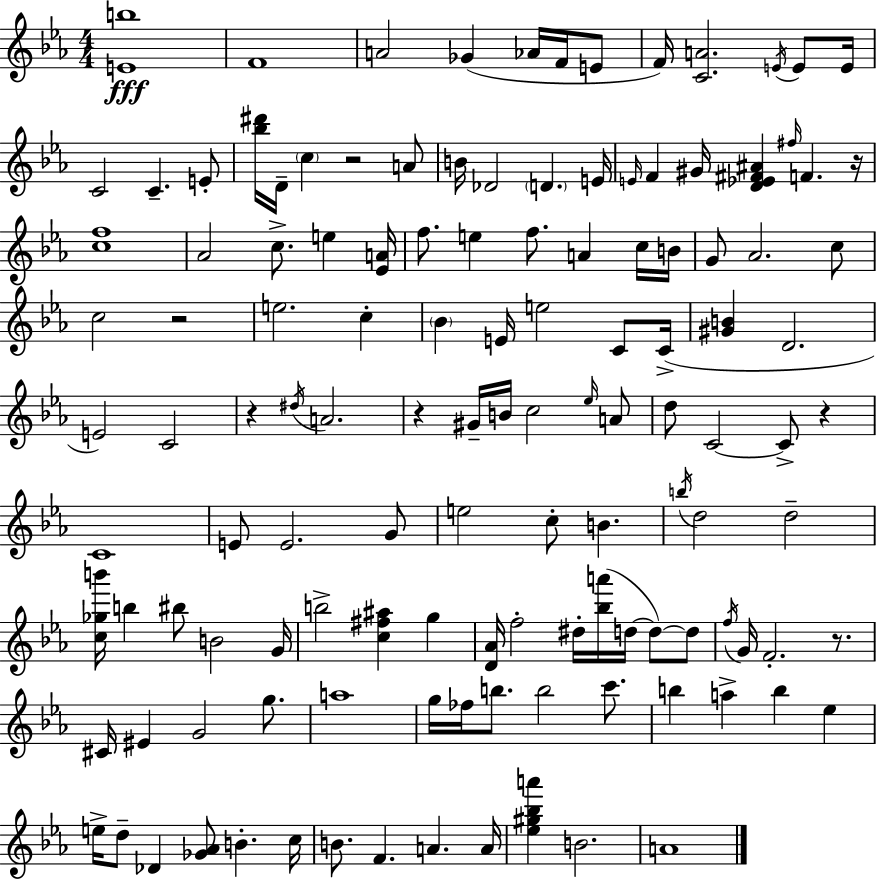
{
  \clef treble
  \numericTimeSignature
  \time 4/4
  \key ees \major
  <e' b''>1\fff | f'1 | a'2 ges'4( aes'16 f'16 e'8 | f'16) <c' a'>2. \acciaccatura { e'16 } e'8 e'16 | \break c'2 c'4.-- e'8-. | <bes'' dis'''>16 d'16-- \parenthesize c''4 r2 a'8 | b'16 des'2 \parenthesize d'4. e'16 | \grace { e'16 } f'4 gis'16 <d' ees' fis' ais'>4 \grace { fis''16 } f'4. r16 | \break <c'' f''>1 | aes'2 c''8.-> e''4 <ees' a'>16 | f''8. e''4 f''8. a'4 c''16 b'16 | g'8 aes'2. c''8 | \break c''2 r2 | e''2. c''4-. | \parenthesize bes'4 e'16 e''2 c'8 c'16->( | <gis' b'>4 d'2. | \break e'2) c'2 | r4 \acciaccatura { dis''16 } a'2. | r4 gis'16-- b'16 c''2 \grace { ees''16 } a'8 | d''8 c'2~ c'8-> r4 | \break c'1 | e'8 e'2. g'8 | e''2 c''8-. b'4. | \acciaccatura { b''16 } d''2 d''2-- | \break <c'' ges'' b'''>16 b''4 bis''8 b'2 g'16 | b''2-> <c'' fis'' ais''>4 g''4 | <d' aes'>16 f''2-. dis''16-. <bes'' a'''>16( d''16~ d''8~) d''8 | \acciaccatura { f''16 } g'16 f'2.-. r8. | \break cis'16 eis'4 g'2 g''8. | a''1 | g''16 fes''16 b''8. b''2 c'''8. | b''4 a''4-> b''4 ees''4 | \break e''16-> d''8-- des'4 <ges' aes'>8 b'4.-. c''16 | b'8. f'4. a'4. a'16 | <ees'' gis'' bes'' a'''>4 b'2. | a'1 | \break \bar "|."
}